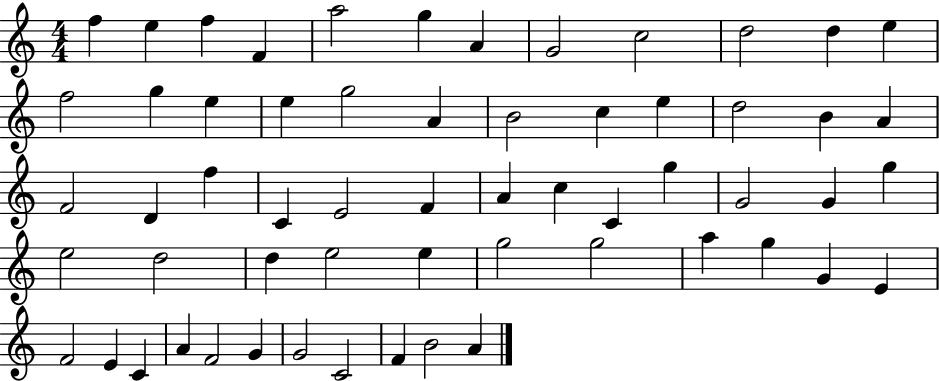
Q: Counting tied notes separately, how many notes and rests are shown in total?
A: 59